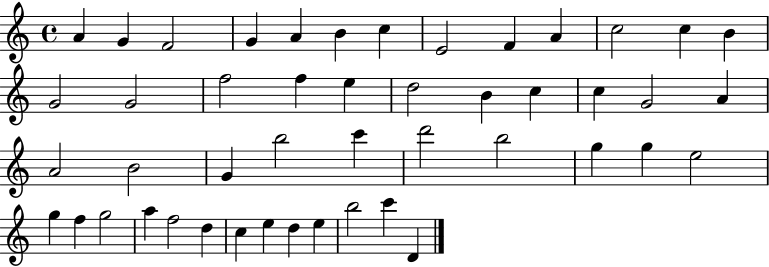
{
  \clef treble
  \time 4/4
  \defaultTimeSignature
  \key c \major
  a'4 g'4 f'2 | g'4 a'4 b'4 c''4 | e'2 f'4 a'4 | c''2 c''4 b'4 | \break g'2 g'2 | f''2 f''4 e''4 | d''2 b'4 c''4 | c''4 g'2 a'4 | \break a'2 b'2 | g'4 b''2 c'''4 | d'''2 b''2 | g''4 g''4 e''2 | \break g''4 f''4 g''2 | a''4 f''2 d''4 | c''4 e''4 d''4 e''4 | b''2 c'''4 d'4 | \break \bar "|."
}